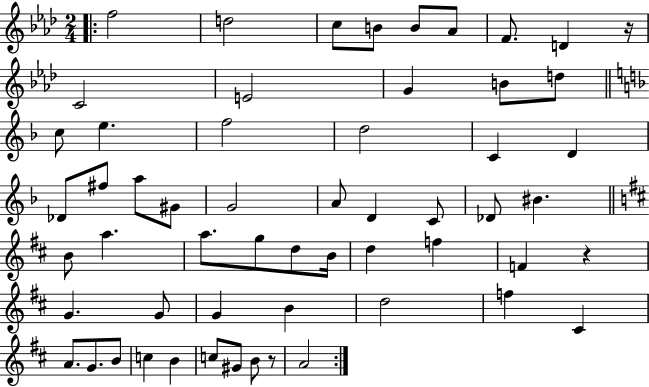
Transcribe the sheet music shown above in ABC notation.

X:1
T:
M:2/4
L:1/8
K:Ab
|: f4 | =d4 | c =B =B A | F3/2 =D2 z/2 |
C4 | =E4 | G2 =B =d ||
K:F
c e3 | f4 | d4 | C2 D2 |
_D ^f a ^G | G4 | A D2 C | _D ^B3 ||
K:D
B a3 | a3/2 g d B/2 | d2 =f2 | =F2 z2 |
G3 G | G2 B2 | d4 | =f2 C2 |
A3/2 G3/2 B | =c2 B2 | =c ^G B z | A4 :|